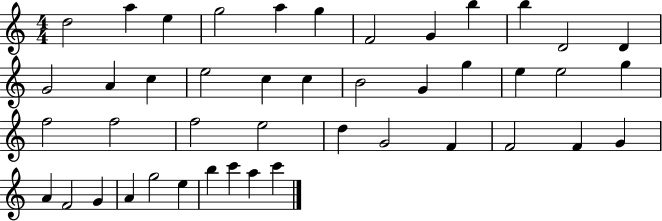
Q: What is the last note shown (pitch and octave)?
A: C6